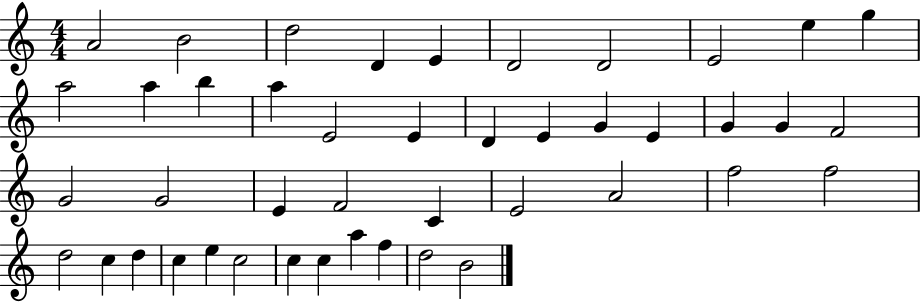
X:1
T:
M:4/4
L:1/8
K:C
A4 B4 | d4 D2 E2 | D4 D4 | E4 e2 g2 |
a4 a2 b2 | a2 E4 E2 | D2 E2 G2 E2 | G2 G2 F4 |
G4 G4 | E2 F4 C2 | E4 A4 | f4 f4 |
d4 c2 d2 | c2 e2 c4 | c2 c2 a2 f2 | d4 B4 |]